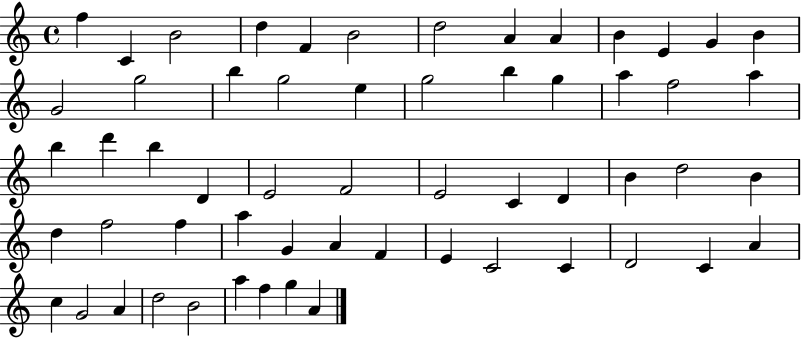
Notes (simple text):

F5/q C4/q B4/h D5/q F4/q B4/h D5/h A4/q A4/q B4/q E4/q G4/q B4/q G4/h G5/h B5/q G5/h E5/q G5/h B5/q G5/q A5/q F5/h A5/q B5/q D6/q B5/q D4/q E4/h F4/h E4/h C4/q D4/q B4/q D5/h B4/q D5/q F5/h F5/q A5/q G4/q A4/q F4/q E4/q C4/h C4/q D4/h C4/q A4/q C5/q G4/h A4/q D5/h B4/h A5/q F5/q G5/q A4/q